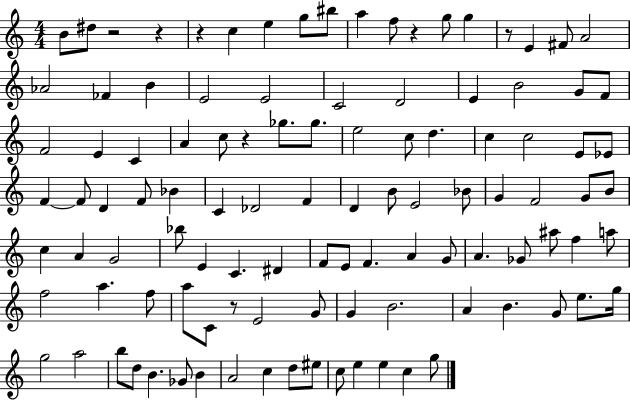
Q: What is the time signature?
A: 4/4